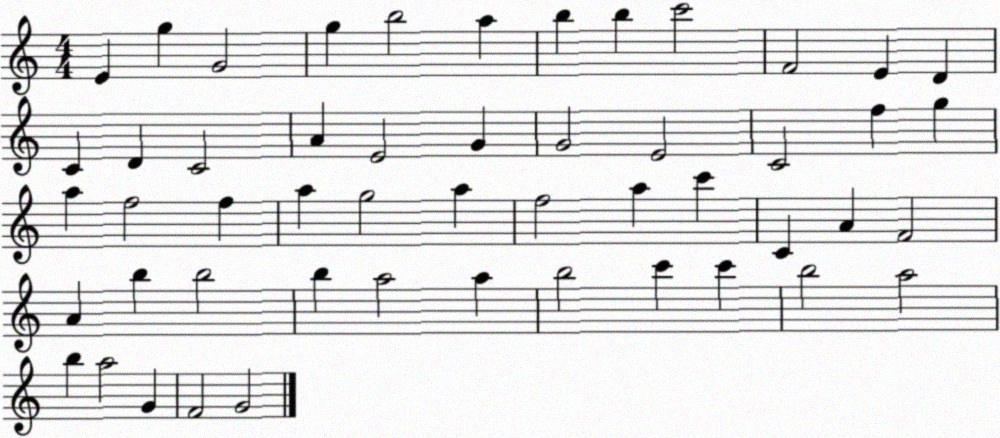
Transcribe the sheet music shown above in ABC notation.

X:1
T:
M:4/4
L:1/8
K:C
E2 g2 G4 | g2 b4 a2 | b2 b2 c'4 | F4 E2 D2 |
C2 D2 C4 | A2 E4 G2 | G4 E4 | C4 f2 g2 |
a2 f4 f2 | a2 g4 a2 | f4 a2 c'2 | C2 A2 F4 |
A2 b2 b4 | b2 a4 a2 | b4 c'2 c'2 | b4 a4 |
b2 a4 G2 | F4 G4 |]